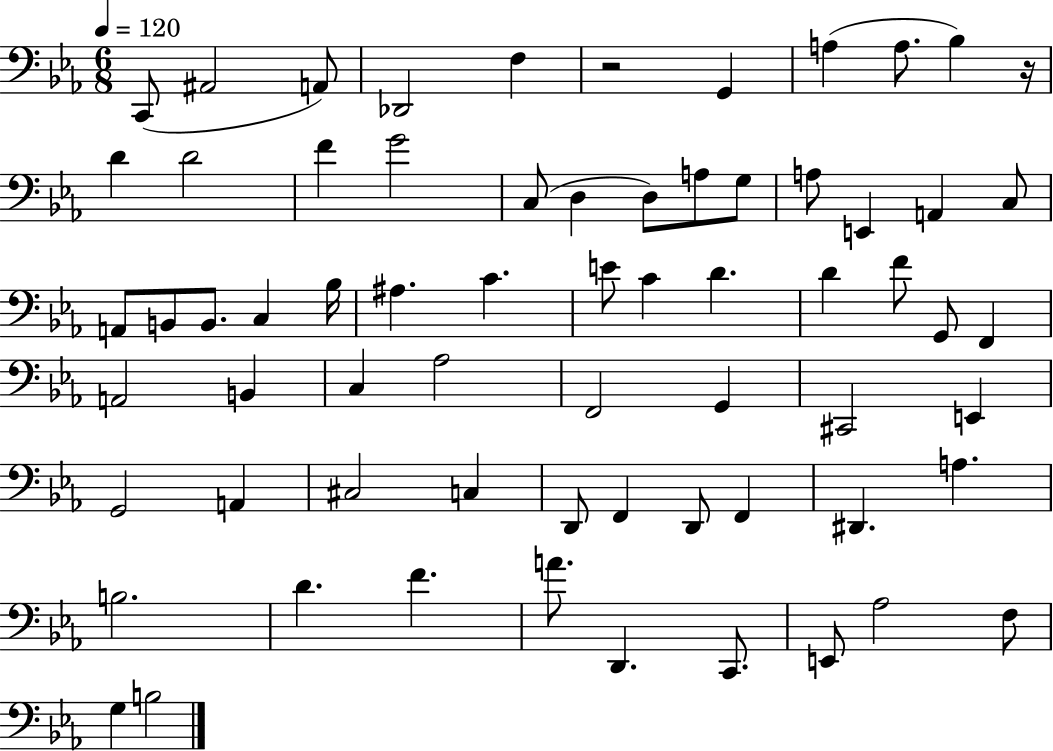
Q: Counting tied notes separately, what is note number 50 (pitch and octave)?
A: F2